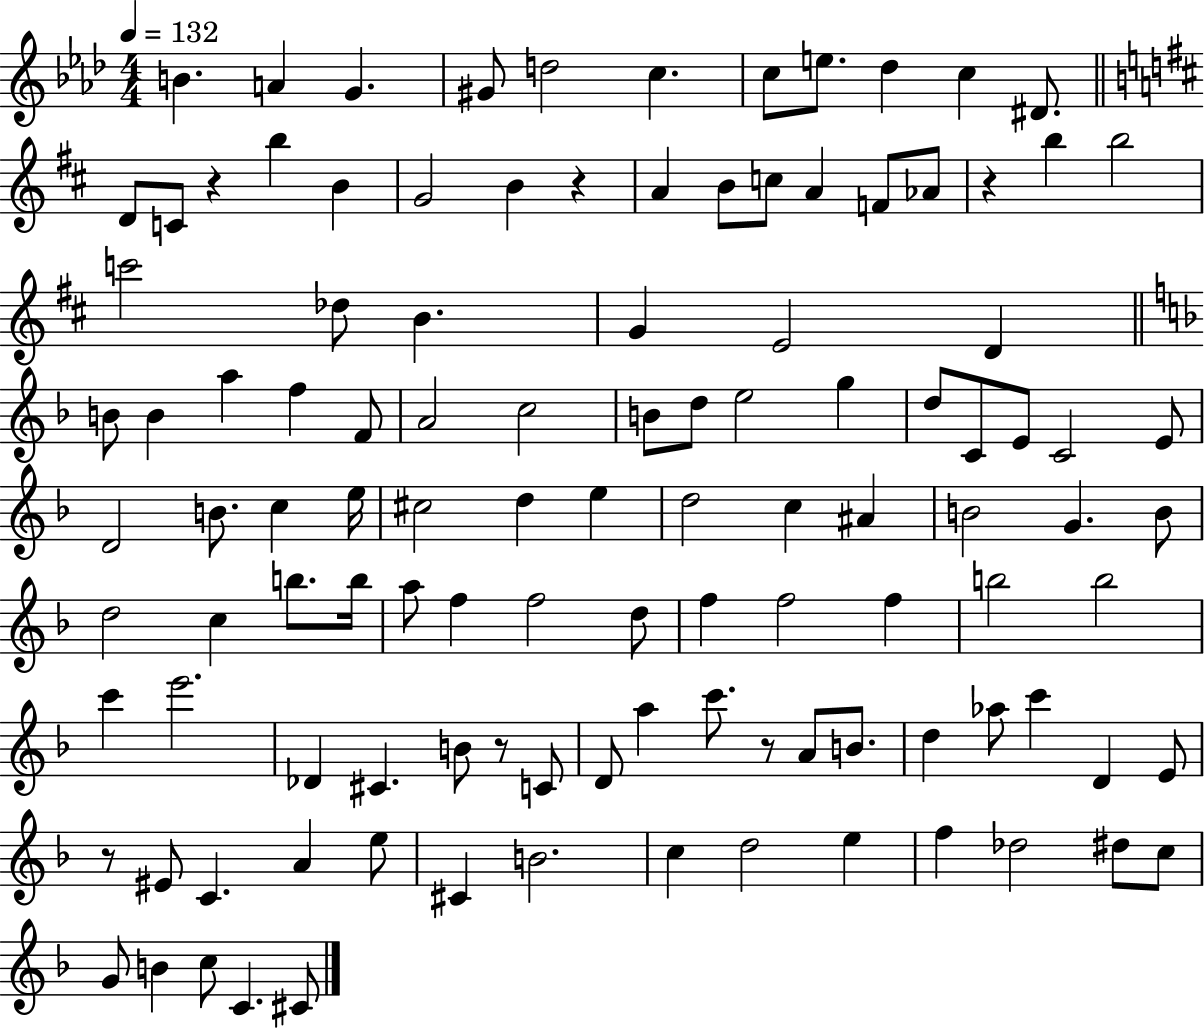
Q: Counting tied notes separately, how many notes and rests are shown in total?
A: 113